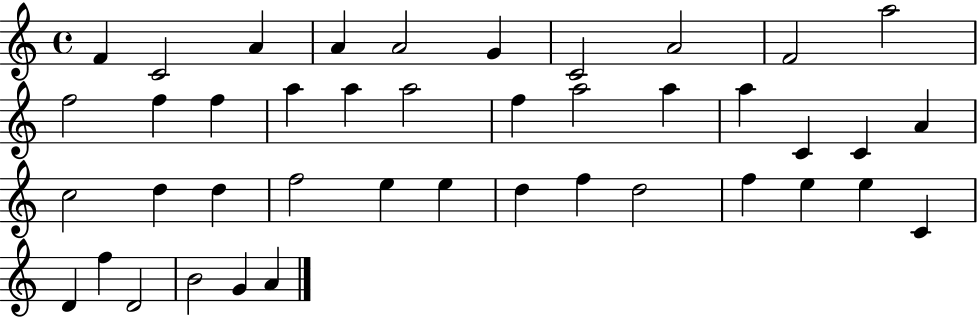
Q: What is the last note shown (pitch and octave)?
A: A4